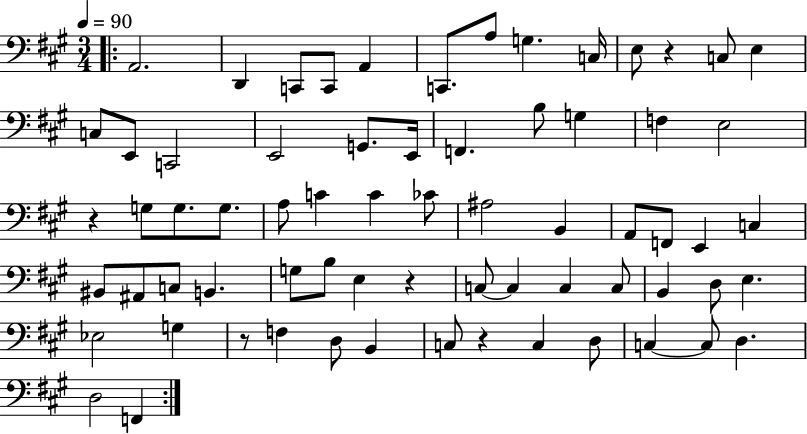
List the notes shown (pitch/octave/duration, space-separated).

A2/h. D2/q C2/e C2/e A2/q C2/e. A3/e G3/q. C3/s E3/e R/q C3/e E3/q C3/e E2/e C2/h E2/h G2/e. E2/s F2/q. B3/e G3/q F3/q E3/h R/q G3/e G3/e. G3/e. A3/e C4/q C4/q Cb4/e A#3/h B2/q A2/e F2/e E2/q C3/q B#2/e A#2/e C3/e B2/q. G3/e B3/e E3/q R/q C3/e C3/q C3/q C3/e B2/q D3/e E3/q. Eb3/h G3/q R/e F3/q D3/e B2/q C3/e R/q C3/q D3/e C3/q C3/e D3/q. D3/h F2/q